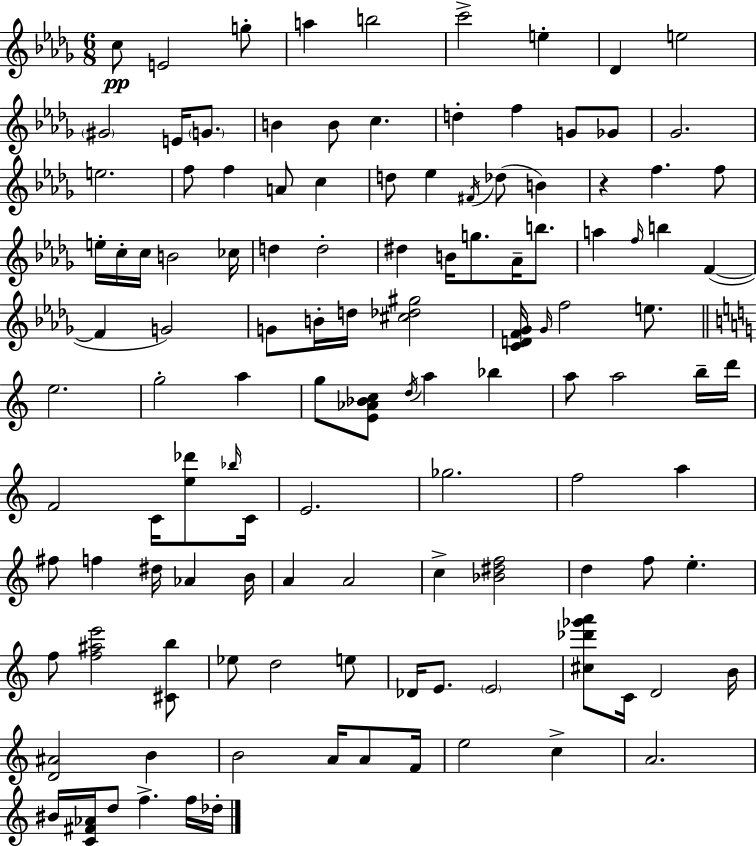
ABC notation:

X:1
T:
M:6/8
L:1/8
K:Bbm
!pp!c =E4 .=g | =a2 =b4 | !accent!c'4 .=e2 | D2 =e4 |
^G4 =E/2 =G3/2 | =B2 =B c3 | .=d2 f2 =G _G | G6 |
=e6 | f f2 =A c2 | =d e2 {/^F/2} (_d =B2) | z2 f3 f |
.=e/2 .c/2 c/2 =B4 _c/2 | =d2 .=d4 | ^d2 =B/2 =g3/2 !tenuto!A/2 =b3/2 | =a2 {f/2} =b2 (F2- |
F2 =G4) | =G .=B/2 =d/2 [^c_d^g]4 | [C=DFG]/2 {G/2} f4 =e3/2 ||
K:Am
e6 | .g4 a2 | g [E_A_Bc] {/d/2} =a2 _b2 | a a4 !tenuto!b/2 d'/2 |
F4 C/2 [e_d'] {_b/2} C/2 | E6 | _g6 | f4 a2 |
^f =f2 ^d/2 _A2 B/2 | A2 A4 | !accent!c2 [_B^df]4 | d2 f .e3 |
f [f^ae']4 [^Cb] | _e d4 =e | _D/2 E3/2 E4 | [^c_d'_g'a'] =C/2 =D4 B/2 |
[D^A]4 B2 | B4 A/2 A F/2 | e4 !accent!c2 | A6 |
^B/2 [C^F_A]/2 d !accent!=f3 =f/2 ._d/2 |]